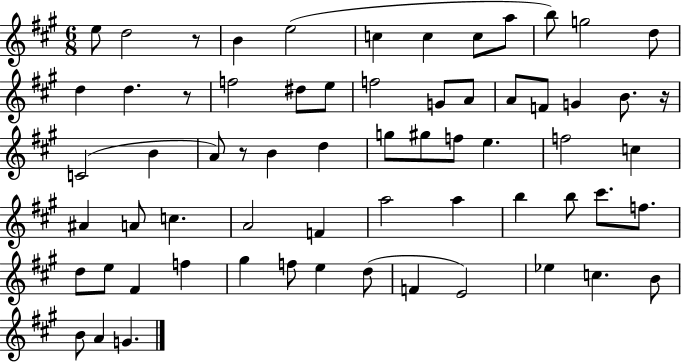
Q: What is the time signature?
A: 6/8